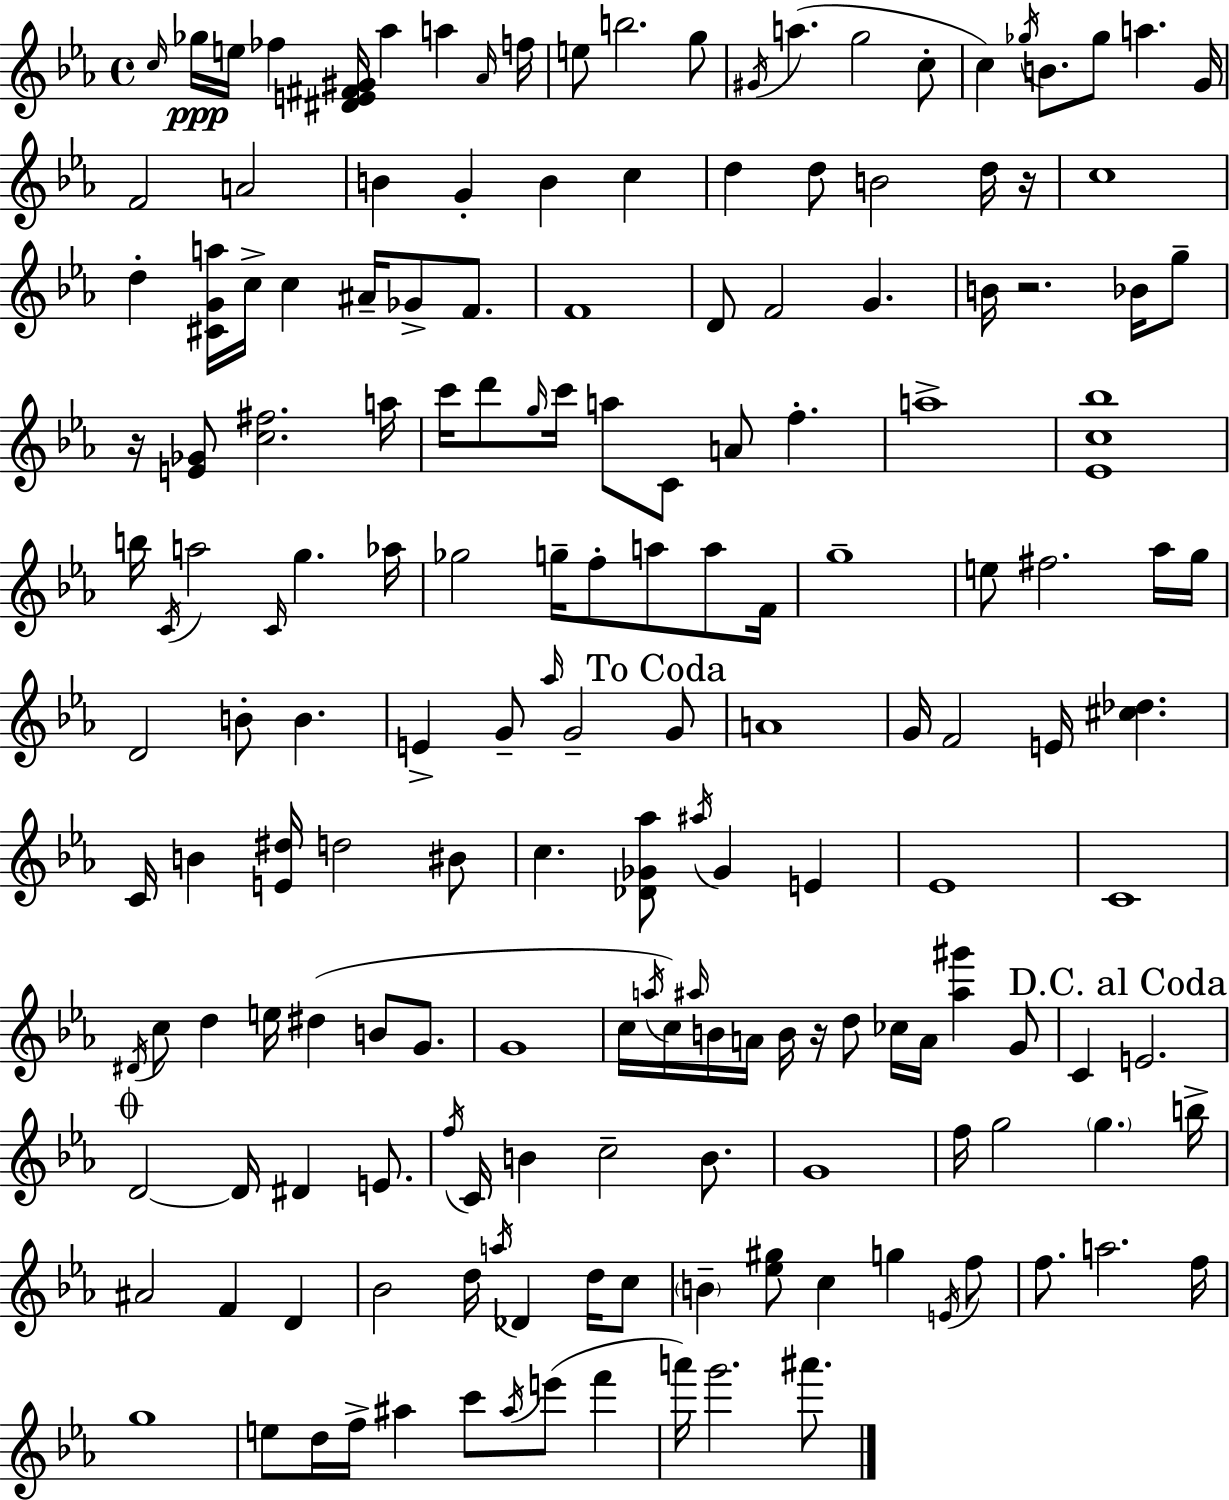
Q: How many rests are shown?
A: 4